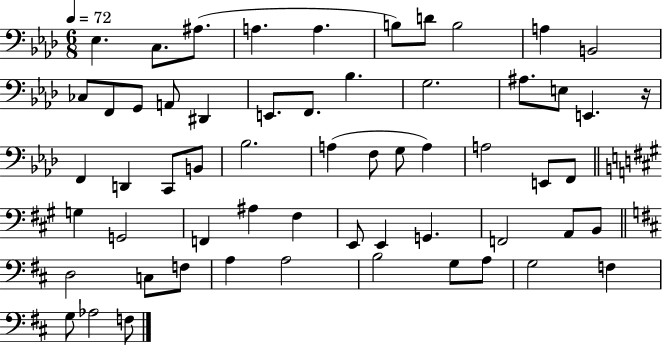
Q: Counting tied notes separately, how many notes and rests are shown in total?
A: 59